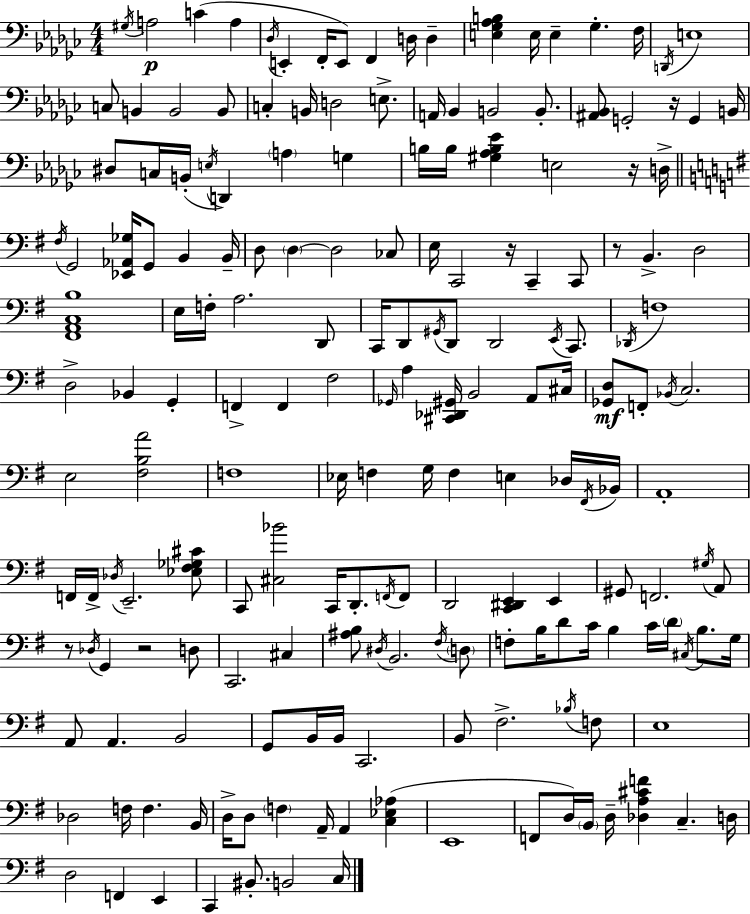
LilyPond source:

{
  \clef bass
  \numericTimeSignature
  \time 4/4
  \key ees \minor
  \acciaccatura { gis16 }\p a2 c'4( a4 | \acciaccatura { des16 } e,4-. f,16-. e,8) f,4 d16 d4-- | <e ges aes b>4 e16 e4-- ges4.-. f16 | \acciaccatura { d,16 } e1 | \break c8 b,4 b,2 b,8 | c4-. b,16 d2 e8.-> | a,16 bes,4 b,2 b,8.-. | <ais, bes,>8 g,2-. r16 g,4 b,16 | \break dis8 c16 b,16-.( \acciaccatura { e16 } d,4) \parenthesize a4 g4 | b16 b16 <gis aes b ees'>4 e2 r16 d16-> | \bar "||" \break \key g \major \acciaccatura { fis16 } g,2 <ees, aes, ges>16 g,8 b,4 b,16-- | d8 \parenthesize d4~ d2 ces8 | e16 c,2 r16 c,4-- c,8 | r8 b,4.-> d2 | \break <fis, a, c b>1 | e16 f16-. a2. d,8 | c,16 d,8 \acciaccatura { gis,16 } d,8 d,2 \acciaccatura { e,16 } c,8. | \acciaccatura { des,16 } f1 | \break d2-> bes,4 g,4-. | f,4-> f,4 fis2 | \grace { ges,16 } a4 <cis, des, gis,>16 b,2 a,8 cis16 | <ges, d>8\mf f,8-. \acciaccatura { bes,16 } c2. | \break e2 <fis b a'>2 | f1 | ees16 f4 g16 f4 e4 des16 \acciaccatura { fis,16 } bes,16 | a,1-. | \break f,16 f,16-> \acciaccatura { des16 } e,2.-- <ees fis ges cis'>8 | c,8 <cis bes'>2 c,16 d,8.-. \acciaccatura { f,16 } f,8 | d,2 <c, dis, e,>4 e,4 | gis,8 f,2. \acciaccatura { gis16 } a,8 | \break r8 \acciaccatura { des16 } g,4 r2 d8 | c,2. cis4 | <ais b>8 \acciaccatura { dis16 } b,2. \acciaccatura { fis16 } \parenthesize d8 | f8-. b16 d'8 c'16 b4 c'16 \parenthesize d'16 \acciaccatura { cis16 } b8. g16 | \break a,8 a,4. b,2 | g,8 b,16 b,16 c,2. | b,8 fis2.-> \acciaccatura { bes16 } f8 | e1 | \break des2 f16 f4. b,16 | d16-> d8 \parenthesize f4 a,16-- a,4 <c ees aes>4( | e,1 | f,8 d16) \parenthesize b,16 d16-- <des a cis' f'>4 c4.-- d16 | \break d2 f,4 e,4 | c,4 bis,8.-. b,2 c16 | \bar "|."
}